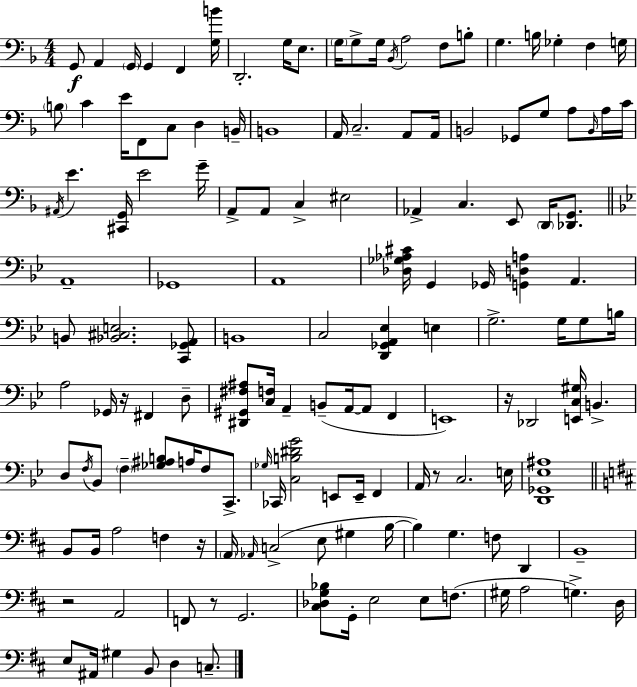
X:1
T:
M:4/4
L:1/8
K:F clef=bass
!f!G,, A,,2 G,,/2 G,,2 F,,2 [G,=B]/2 | .D,,6 G,/2 E,3/2 | G,/2 !accent!G, G,/2 {/B,,/2} A,4 F, .=B, | G,3 =B,/2 ._G,2 F,2 =G,/2 |
=B, C2 E/2 F,, C, D,2 !tenuto!=B,,/2 | =B,,8 | A,,/2 !tenuto!C,6 A,, A,,/2 | =B,,4 _G,, =G, A, {=B,,/2} A,/2 C/2 |
{/^A,,/2} E3 [^C,,G,,]/2 E4 !tenuto!G/2 | !accent!A,, A,, !accent!C,2 ^E,4 | !accent!_A,,2 C,3 E,, D,,/2 [_D,,G,,]3/2 ||
K:Bb clef=bass
!tenuto!A,,8 | _G,,8 | A,,8 | [_D,_G,_A,^C]/2 =G,,2 _G,,/2 [=G,,=D,=A,]2 =A,,3 |
=B,, [_B,,^C,=E,]6 [=C,,_G,,A,,] | =B,,8 | C,4 [D,,_G,,A,,E,]2 =E,2 | !accent!G,6 G,/2 G, =B,/2 |
A,4 _G,,/2 z/2 ^F,,2 !tenuto!D, | [^D,,^G,,^F,^A,] [C,=F,]/2 !tenuto!=A,,2 (!tenuto!=B,, =A,,/2- =A,, =F,,2 | =E,,8) | z/2 _D,,4 [=E,,C,^G,]/2 !accent!=B,,3 |
D, {/F,/2} B,, !tenuto!F,2 [_G,^A,=B,] =A,/2 F, !accent!C,,3/2 | {_G,/2} _C,,/2 [=C,=B,^D=G]4 =E,, !tenuto!=E,,/2 F,,2 | A,,/2 z C,6 =E,/2 | [D,,_G,,E,^A,]8 ||
K:D clef=bass
B,, B,,/2 A,4 =F,2 z/2 | A,,/2 {_A,,/2} (!accent!=C,4 E, ^G,2 B,/2- | B,2) G,3 =F, D,,2 | !tenuto!B,,8 |
z4 A,,4 | =F,, z G,,6 | [C,_D,G,_B,] .G,,/2 E,4 E, (=F,3/2 | ^G,/2 A,4 !accent!=G,3) D,/2 |
E, ^A,,/2 ^G,2 B,, D,2 !tenuto!=C,3/2 |]